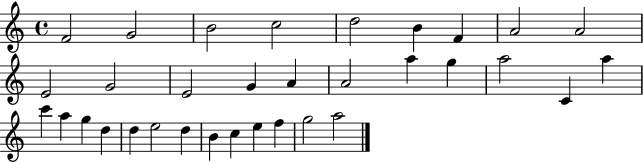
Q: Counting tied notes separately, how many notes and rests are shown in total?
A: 33